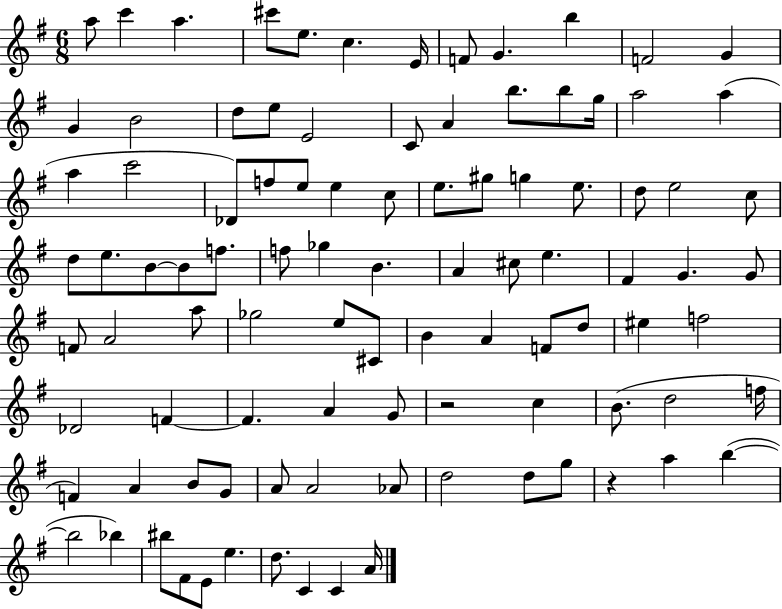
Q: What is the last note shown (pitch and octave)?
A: A4